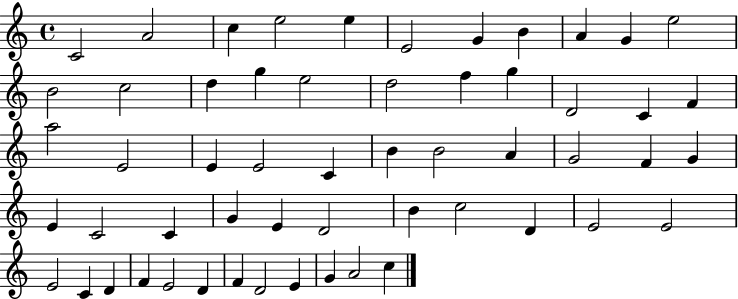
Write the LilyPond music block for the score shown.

{
  \clef treble
  \time 4/4
  \defaultTimeSignature
  \key c \major
  c'2 a'2 | c''4 e''2 e''4 | e'2 g'4 b'4 | a'4 g'4 e''2 | \break b'2 c''2 | d''4 g''4 e''2 | d''2 f''4 g''4 | d'2 c'4 f'4 | \break a''2 e'2 | e'4 e'2 c'4 | b'4 b'2 a'4 | g'2 f'4 g'4 | \break e'4 c'2 c'4 | g'4 e'4 d'2 | b'4 c''2 d'4 | e'2 e'2 | \break e'2 c'4 d'4 | f'4 e'2 d'4 | f'4 d'2 e'4 | g'4 a'2 c''4 | \break \bar "|."
}